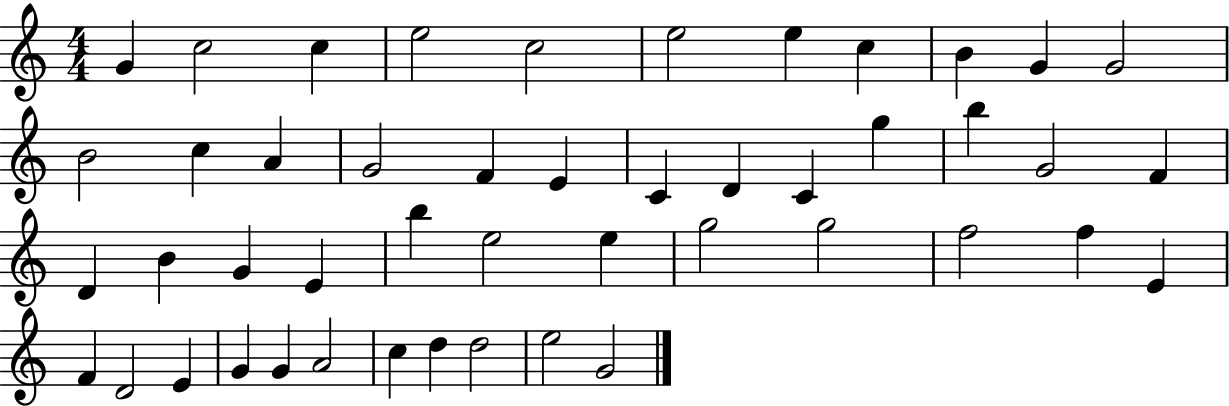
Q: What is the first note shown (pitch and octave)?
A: G4